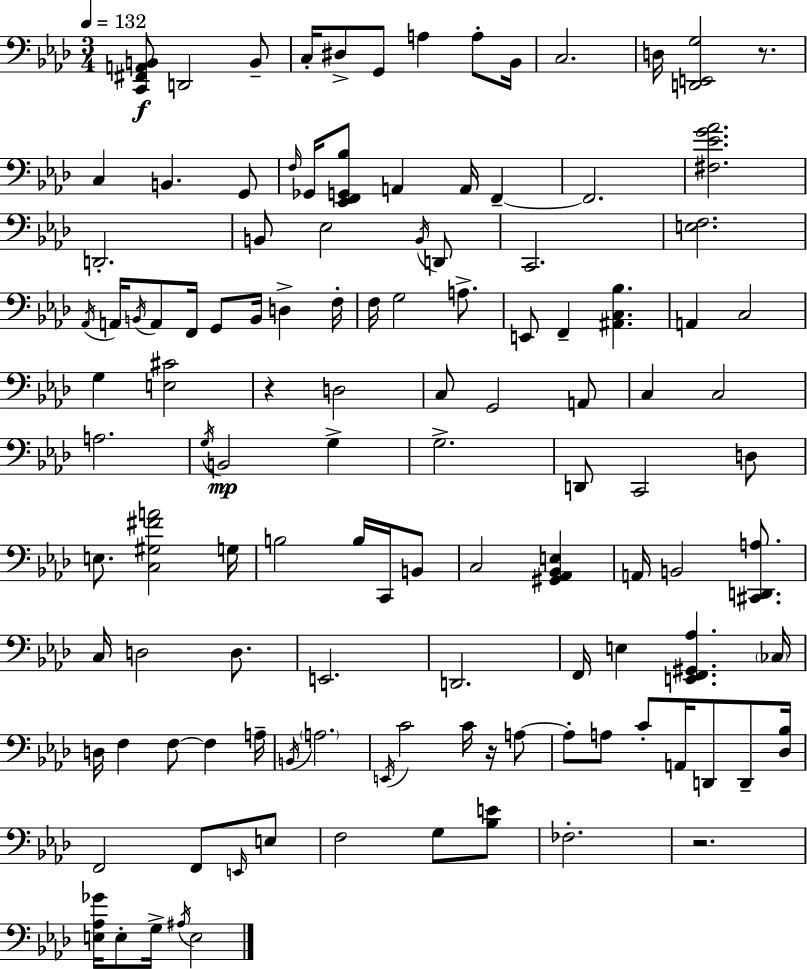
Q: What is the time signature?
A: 3/4